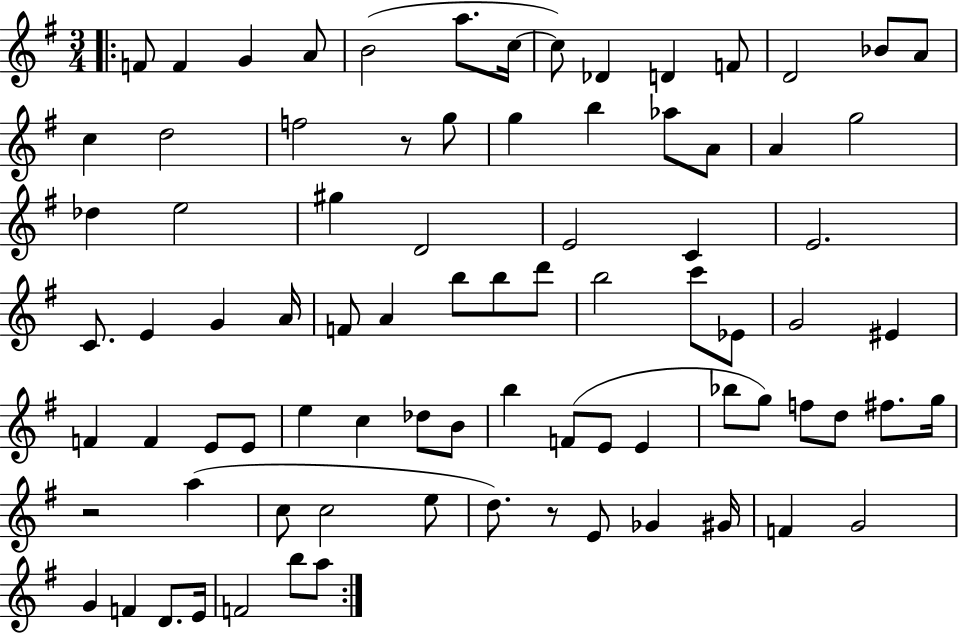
X:1
T:
M:3/4
L:1/8
K:G
|: =F =F2 G2 A | (B4 a3/2 c/2- | c) _D2 =D2 =F | D4 _B A |
c2 d4 | =f4 z g | g2 b2 _a =A | A2 g4 |
_d2 e4 | ^g2 D4 | E4 C2 | E6 |
C3/2 E2 G2 A/2 | =F A2 b b d' | b4 c' _E | G4 ^E2 |
=F2 =F2 E E | e2 c2 _d B | b2 (=F E E2 | _b g) =f d ^f3/2 g/2 |
z4 (a2 | c c4 e | d3/2) z E _G2 ^G/2 | =F2 G4 |
G2 =F2 D3/2 E/2 | =F4 b a :|